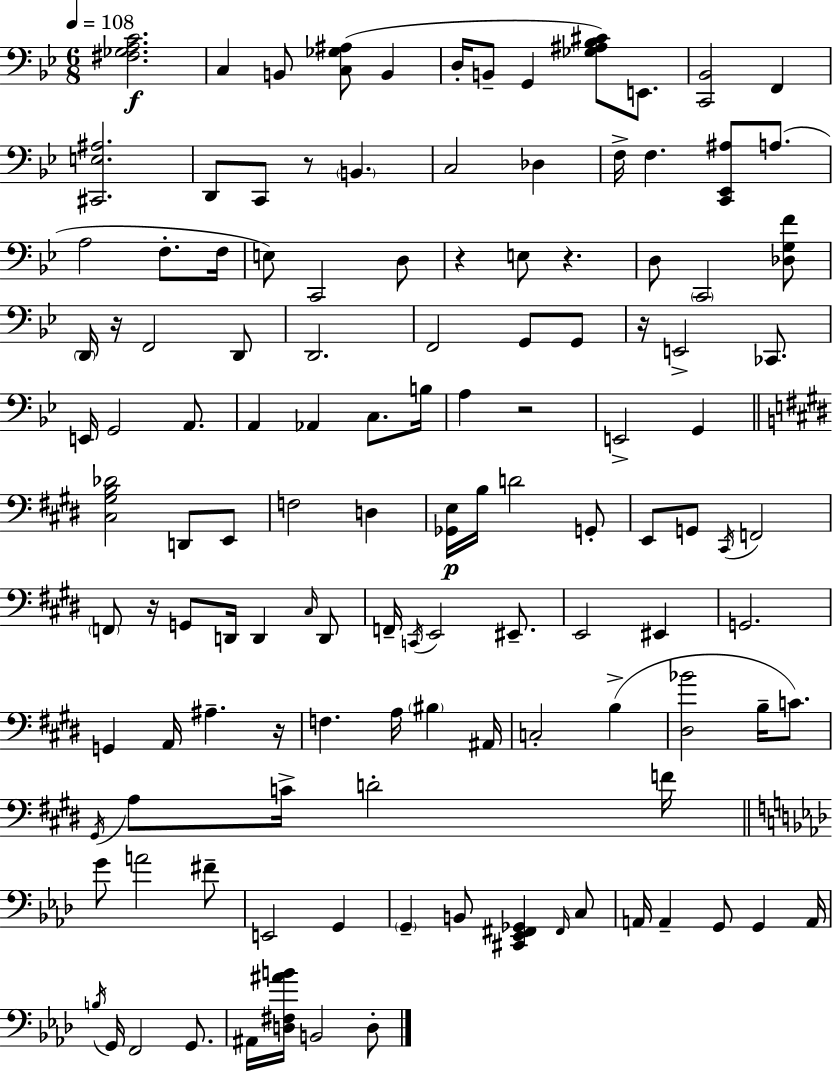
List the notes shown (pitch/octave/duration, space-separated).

[F#3,Gb3,A3,C4]/h. C3/q B2/e [C3,Gb3,A#3]/e B2/q D3/s B2/e G2/q [Gb3,A#3,Bb3,C#4]/e E2/e. [C2,Bb2]/h F2/q [C#2,E3,A#3]/h. D2/e C2/e R/e B2/q. C3/h Db3/q F3/s F3/q. [C2,Eb2,A#3]/e A3/e. A3/h F3/e. F3/s E3/e C2/h D3/e R/q E3/e R/q. D3/e C2/h [Db3,G3,F4]/e D2/s R/s F2/h D2/e D2/h. F2/h G2/e G2/e R/s E2/h Cb2/e. E2/s G2/h A2/e. A2/q Ab2/q C3/e. B3/s A3/q R/h E2/h G2/q [C#3,G#3,B3,Db4]/h D2/e E2/e F3/h D3/q [Gb2,E3]/s B3/s D4/h G2/e E2/e G2/e {C#2/s} F2/h F2/e R/s G2/e D2/s D2/q {C#3/s} D2/e F2/s {C2/s} E2/h E#2/e. E2/h E#2/q G2/h. G2/q A2/s A#3/q. R/s F3/q. A3/s B#3/q A#2/s C3/h B3/q [D#3,Bb4]/h B3/s C4/e. {G#2/s} A3/e C4/s D4/h F4/s G4/e A4/h F#4/e E2/h G2/q G2/q B2/e [C#2,Eb2,F#2,Gb2]/q {F#2/s} C3/e A2/s A2/q G2/e G2/q A2/s {B3/s} G2/s F2/h G2/e. A#2/s [D3,F#3,A#4,B4]/s B2/h D3/e